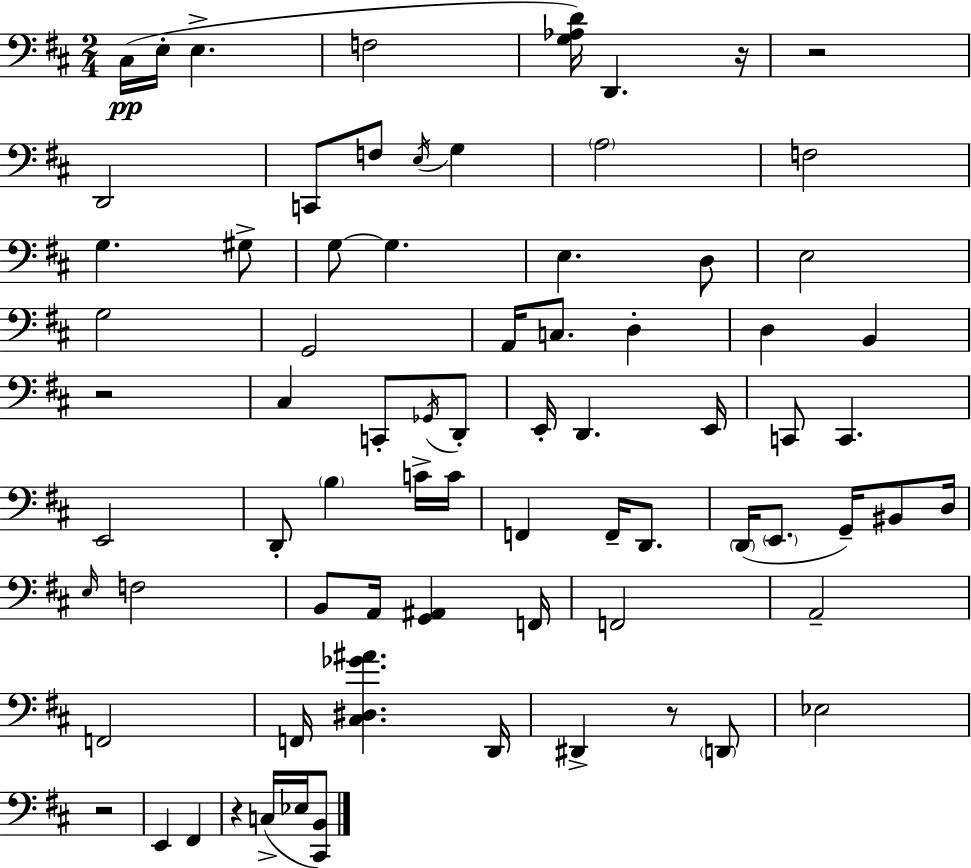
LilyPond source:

{
  \clef bass
  \numericTimeSignature
  \time 2/4
  \key d \major
  cis16(\pp e16-. e4.-> | f2 | <g aes d'>16) d,4. r16 | r2 | \break d,2 | c,8 f8 \acciaccatura { e16 } g4 | \parenthesize a2 | f2 | \break g4. gis8-> | g8~ g4. | e4. d8 | e2 | \break g2 | g,2 | a,16 c8. d4-. | d4 b,4 | \break r2 | cis4 c,8-. \acciaccatura { ges,16 } d,8-. | e,16-. d,4. e,16 | c,8 c,4. | \break e,2 | d,8-. \parenthesize b4 c'16-> c'16 | f,4 f,16-- d,8. | \parenthesize d,16( \parenthesize e,8. g,16--) bis,8 d16 | \break \grace { e16 } f2 | b,8 a,16 <g, ais,>4 f,16 | f,2 | a,2-- | \break f,2 | f,16 <cis dis ges' ais'>4. d,16 | dis,4-> r8 \parenthesize d,8 | ees2 | \break r2 | e,4 fis,4 | r4 c16->( ees16 <cis, b,>8) | \bar "|."
}